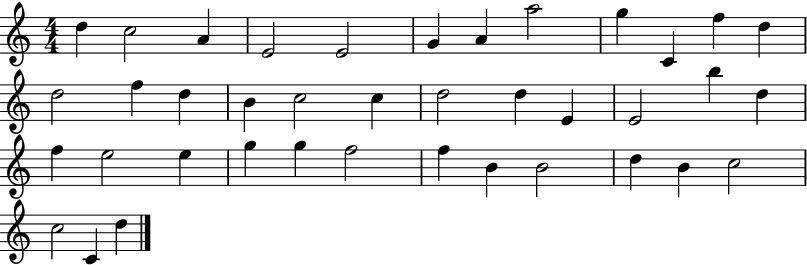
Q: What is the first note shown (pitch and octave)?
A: D5